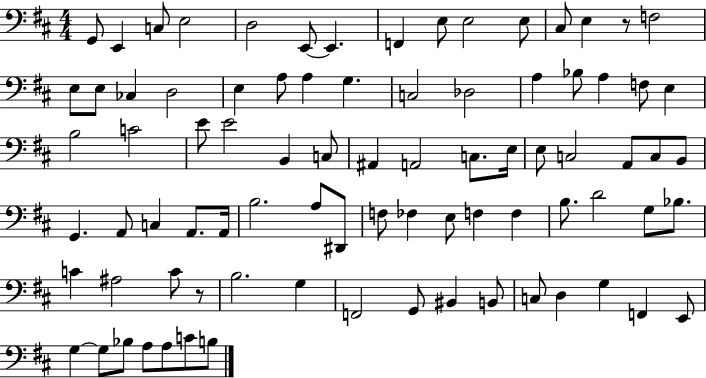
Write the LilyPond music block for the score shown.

{
  \clef bass
  \numericTimeSignature
  \time 4/4
  \key d \major
  g,8 e,4 c8 e2 | d2 e,8~ e,4. | f,4 e8 e2 e8 | cis8 e4 r8 f2 | \break e8 e8 ces4 d2 | e4 a8 a4 g4. | c2 des2 | a4 bes8 a4 f8 e4 | \break b2 c'2 | e'8 e'2 b,4 c8 | ais,4 a,2 c8. e16 | e8 c2 a,8 c8 b,8 | \break g,4. a,8 c4 a,8. a,16 | b2. a8 dis,8 | f8 fes4 e8 f4 f4 | b8. d'2 g8 bes8. | \break c'4 ais2 c'8 r8 | b2. g4 | f,2 g,8 bis,4 b,8 | c8 d4 g4 f,4 e,8 | \break g4~ g8 bes8 a8 a8 c'8 b8 | \bar "|."
}